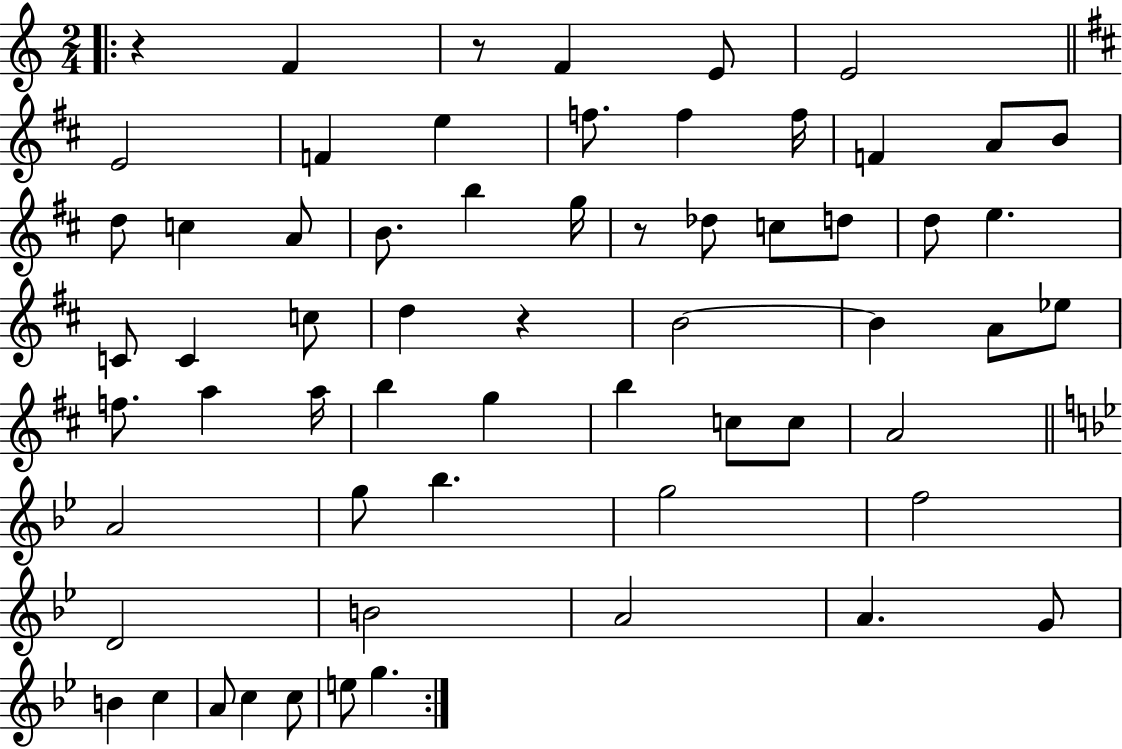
X:1
T:
M:2/4
L:1/8
K:C
|: z2 F2 | z F2 E | E4 ||
K:Bm
E4 | =F2 e2 | =f3/2 =f2 =f/2 | =F2 A B |
d =c2 A | B3/2 b2 g/2 | z _d =c =d | d e3 |
=C =C2 =c | d2 z2 | B4- | B2 A _e |
=f3/2 a2 a/2 | b2 g2 | b2 =c =c | A4 ||
K:Gm
A4 | g b3 | g4 | f4 |
D4 | =B4 | A4 | A3 G |
=B2 c2 | A c2 c | =e g3 :|